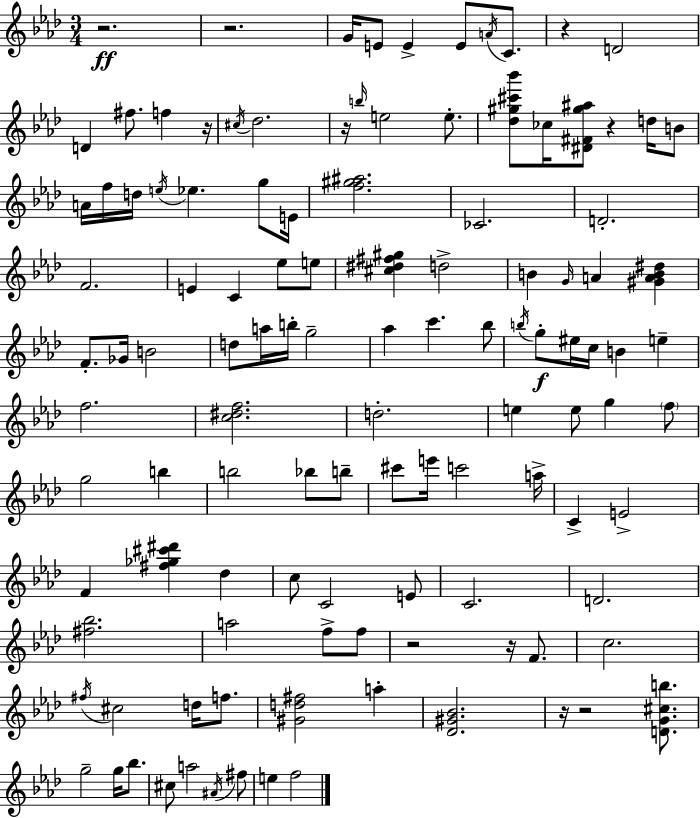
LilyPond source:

{
  \clef treble
  \numericTimeSignature
  \time 3/4
  \key aes \major
  r2.\ff | r2. | g'16 e'8 e'4-> e'8 \acciaccatura { a'16 } c'8. | r4 d'2 | \break d'4 fis''8. f''4 r16 | \acciaccatura { cis''16 } des''2. | r16 \grace { b''16 } e''2 e''8.-. | <des'' gis'' cis''' bes'''>8 ces''16 <dis' fis' gis'' ais''>8 r4 d''16 b'8 | \break a'16 f''16 d''16 \acciaccatura { e''16 } ees''4. g''8 e'16 | <f'' gis'' ais''>2. | ces'2. | d'2.-. | \break f'2. | e'4 c'4 ees''8 e''8 | <cis'' dis'' fis'' gis''>4 d''2-> | b'4 \grace { g'16 } a'4 <gis' a' b' dis''>4 | \break f'8.-. ges'16 b'2 | d''8 a''16 b''16-. g''2-- | aes''4 c'''4. bes''8 | \acciaccatura { b''16 } g''8-.\f eis''16 c''16 b'4 e''4-- | \break f''2. | <c'' dis'' f''>2. | d''2.-. | e''4 e''8 g''4 \parenthesize f''8 | \break g''2 b''4 | b''2 bes''8 b''8-- | cis'''8 e'''16 c'''2 a''16-> | c'4-> e'2-> | \break f'4 <fis'' ges'' cis''' dis'''>4 des''4 | c''8 c'2 e'8 | c'2. | d'2. | \break <fis'' bes''>2. | a''2 f''8-> f''8 | r2 r16 f'8. | c''2. | \break \acciaccatura { fis''16 } cis''2 d''16 f''8. | <gis' d'' fis''>2 a''4-. | <des' gis' bes'>2. | r16 r2 <d' g' cis'' b''>8. | \break g''2-- g''16 bes''8. | cis''8 a''2 \acciaccatura { ais'16 } fis''8 | e''4 f''2 | \bar "|."
}